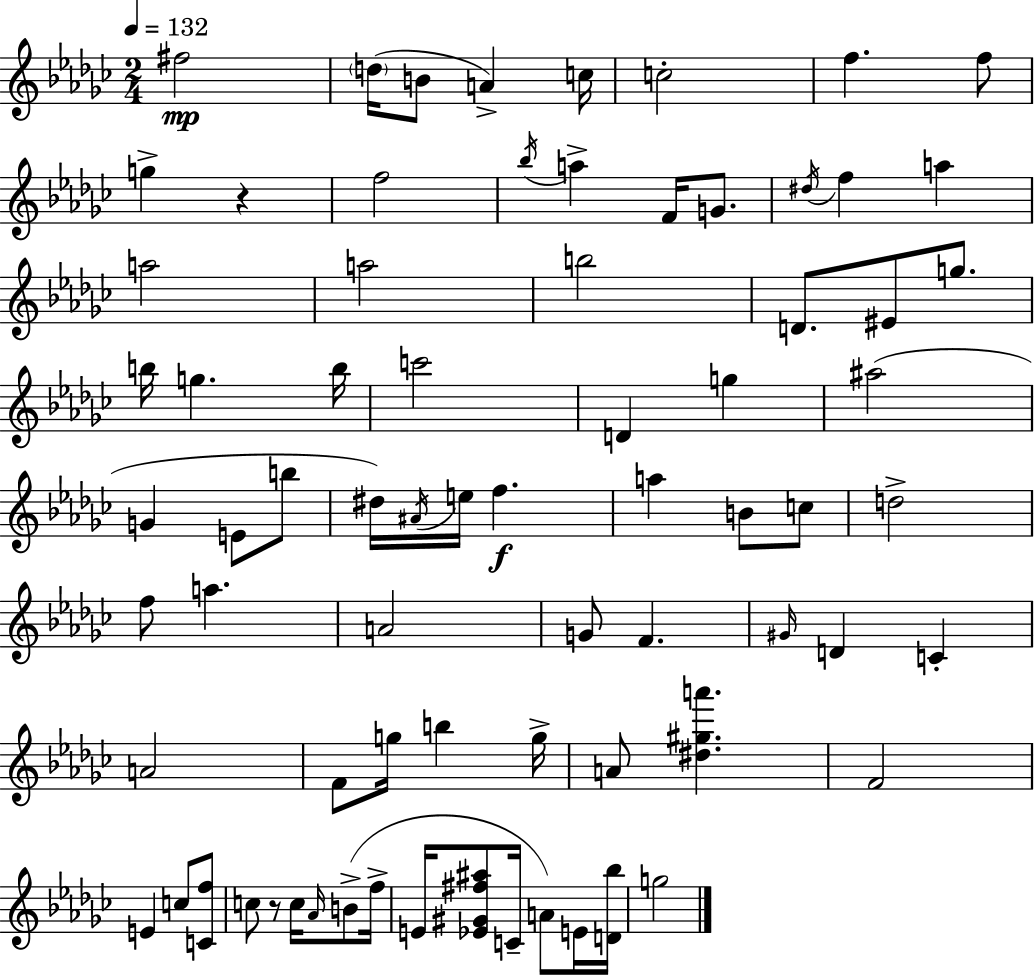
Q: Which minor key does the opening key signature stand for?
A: Eb minor